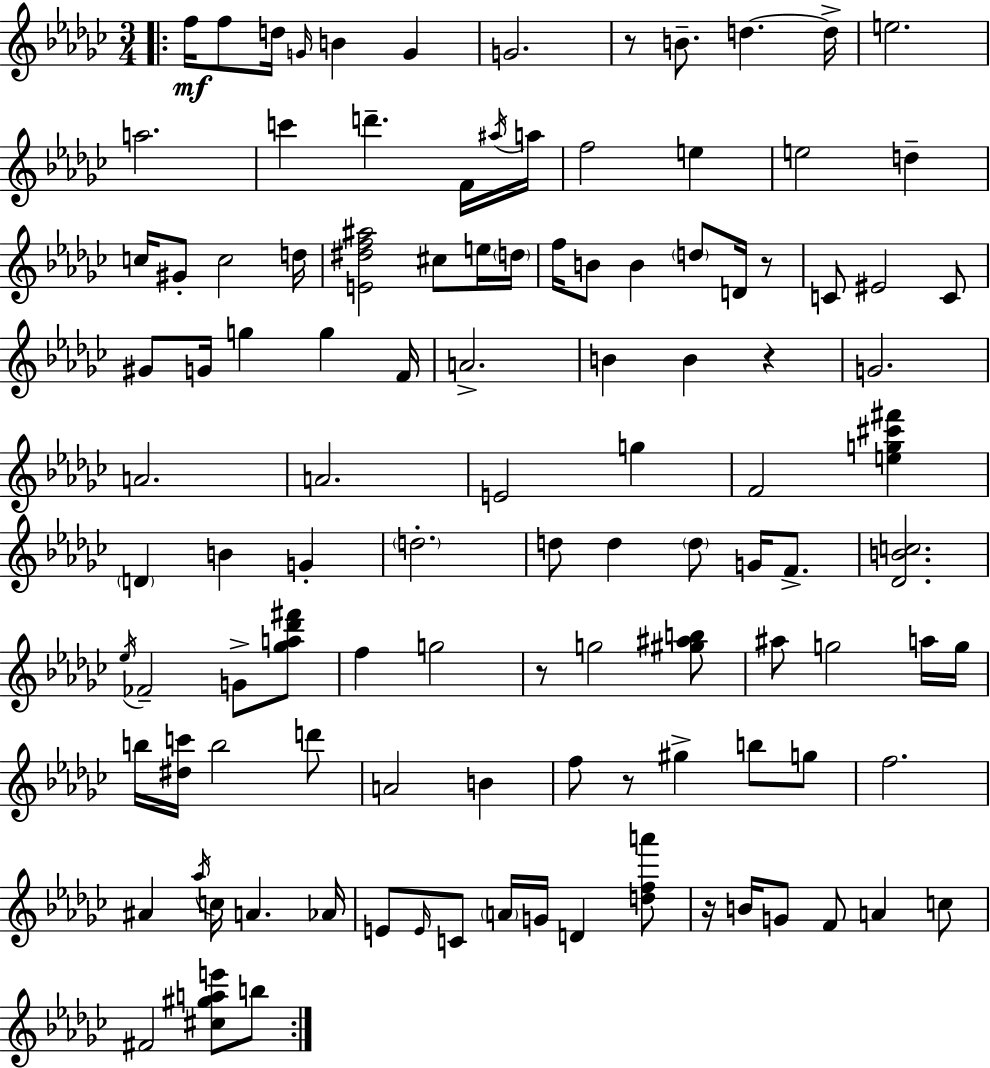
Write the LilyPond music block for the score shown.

{
  \clef treble
  \numericTimeSignature
  \time 3/4
  \key ees \minor
  \repeat volta 2 { \bar ".|:" f''16\mf f''8 d''16 \grace { g'16 } b'4 g'4 | g'2. | r8 b'8.-- d''4.~ d''16-> | e''2. | \break a''2. | c'''4 d'''4.-- f'16 \acciaccatura { ais''16 } a''16 | f''2 e''4 | e''2 d''4-- | \break c''16 gis'8-. c''2 d''16 | <e' dis'' f'' ais''>2 cis''8 e''16 \parenthesize d''16 | f''16 b'8 b'4 \parenthesize d''8 d'16 r8 | c'8 eis'2 c'8 | \break gis'8 g'16 g''4 g''4 f'16 | a'2.-> | b'4 b'4 r4 | g'2. | \break a'2. | a'2. | e'2 g''4 | f'2 <e'' g'' cis''' fis'''>4 | \break \parenthesize d'4 b'4 g'4-. | \parenthesize d''2.-. | d''8 d''4 \parenthesize d''8 g'16 f'8.-> | <des' b' c''>2. | \break \acciaccatura { ees''16 } fes'2-- g'8-> <ges'' a'' des''' fis'''>8 | f''4 g''2 | r8 g''2 <gis'' ais'' b''>8 | ais''8 g''2 a''16 g''16 | \break b''16 <dis'' c'''>16 b''2 d'''8 | a'2 b'4 | f''8 r8 gis''4-> b''8 g''8 | f''2. | \break ais'4 \acciaccatura { aes''16 } c''16 a'4. aes'16 | e'8 \grace { e'16 } c'8 \parenthesize a'16 g'16 d'4 <d'' f'' a'''>8 | r16 b'16 g'8 f'8 a'4 c''8 | fis'2 <cis'' gis'' a'' e'''>8 b''8 | \break }
}